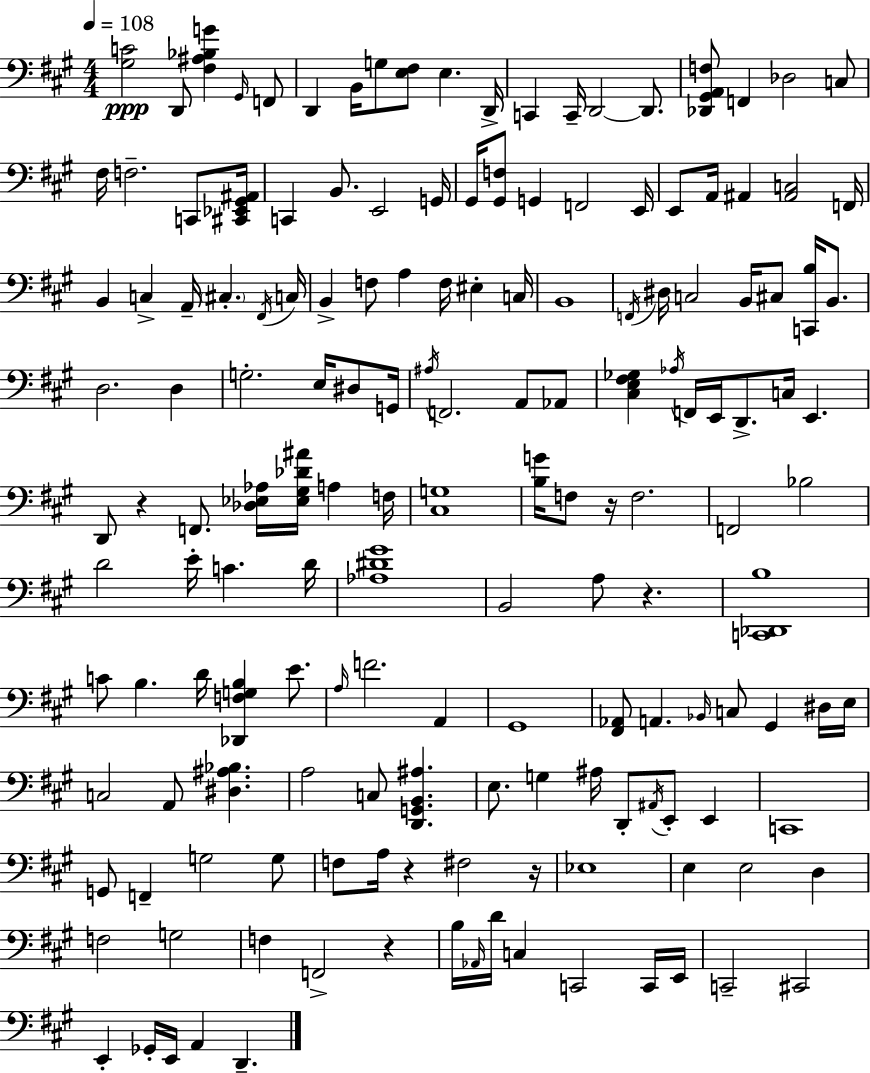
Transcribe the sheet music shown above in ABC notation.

X:1
T:
M:4/4
L:1/8
Q:1/4=108
K:A clef=bass
!ppp![G,=C]4 D,, [F,^A,_B,=G]2 {^G,,/2} =F,, | D,,2 B,,/2 =G, [E,F,] E,3 !accent!D,,/2 | =C,,2 !tenuto!=C,,/2 D,,4- D,,3/2 | [_D,,G,,A,,=F,] =F,,2 _D,4 =C, |
F,/2 !tenuto!=F,6 =C,, [^C,,_E,,G,,^A,,]/2 | =C,,2 B,,3/2 E,,4 =G,,/2 | G,,/2 [G,,=F,] =G,,2 =F,,4 E,,/2 | E,, A,,/2 ^A,,2 [^A,,=C,]4 =F,,/2 |
B,,2 !accent!=C,2 !tenuto!A,,/2 .^C,3 {/F,,/2} =C,/2 | !accent!B,,2 =F, A,2 =F,/2 .^E,2 =C,/2 | B,,8 | {/=F,,/2} ^D,/2 =C,4 B,,/2 ^C, [=C,,B,]/2 B,,3/2 |
D,6 D,2 | .=G,6 E,/2 ^D, =G,,/2 | {/^A,/2} =F,,6 =A,, _A,, | [C,E,F,_G,]2 {/_A,/2} =F,,/2 E,,/2 !accent!D,,3/2 =C,/2 E,,3 |
D,, z2 =F,,3/2 [_D,_E,_A,]/2 [_E,G,_D^A]/2 =A,2 =F,/2 | [C,=G,]8 | [B,=G]/2 =F, z/2 =F,6 | =F,,4 _B,4 |
D4 .E/2 =C3 D/2 | [_A,^DG]8 | B,,4 A, z3 | [=C,,_D,,B,]8 |
=C B,3 D/2 [_D,,=F,=G,B,]2 E3/2 | {A,/2} =F6 A,,2 | G,,8 | [F,,_A,,] =A,,3 {_B,,/2} =C, G,,2 ^D,/2 E,/2 |
=C,4 A,, [^D,^A,_B,]3 | A,4 =C, [D,,=G,,B,,^A,]3 | E,3/2 =G,2 ^A,/2 .D,, {/^A,,/2} .E,, E,,2 | =C,,8 |
=G,, !tenuto!=F,,2 =G,4 =G, | =F, A,/2 z2 ^F,4 z/2 | _E,8 | E,2 E,4 D,2 |
=F,4 =G,4 | =F,2 !accent!=F,,4 z2 | B,/2 {_A,,/2} D/2 =C,2 =C,,4 =C,,/2 E,,/2 | !tenuto!=C,,4 ^C,,4 |
.E,,2 ._G,,/2 E,,/2 A,,2 !tenuto!D,,3 |]